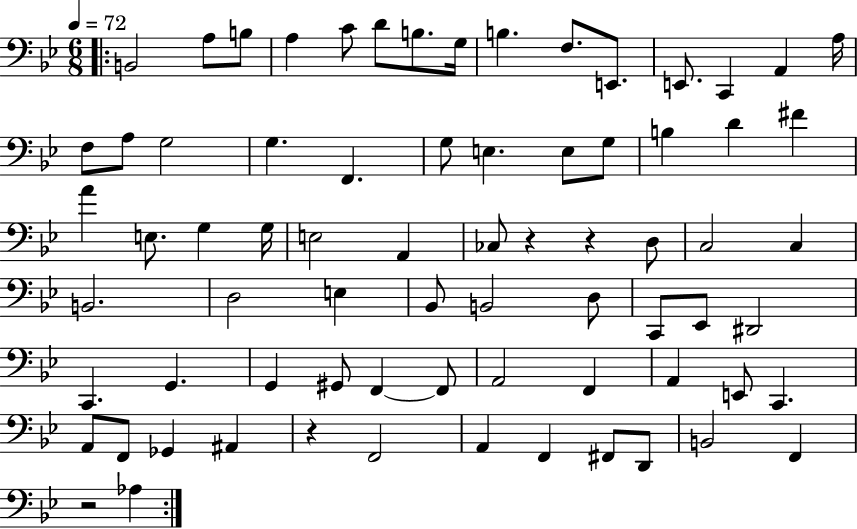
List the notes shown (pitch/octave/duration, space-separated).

B2/h A3/e B3/e A3/q C4/e D4/e B3/e. G3/s B3/q. F3/e. E2/e. E2/e. C2/q A2/q A3/s F3/e A3/e G3/h G3/q. F2/q. G3/e E3/q. E3/e G3/e B3/q D4/q F#4/q A4/q E3/e. G3/q G3/s E3/h A2/q Cb3/e R/q R/q D3/e C3/h C3/q B2/h. D3/h E3/q Bb2/e B2/h D3/e C2/e Eb2/e D#2/h C2/q. G2/q. G2/q G#2/e F2/q F2/e A2/h F2/q A2/q E2/e C2/q. A2/e F2/e Gb2/q A#2/q R/q F2/h A2/q F2/q F#2/e D2/e B2/h F2/q R/h Ab3/q